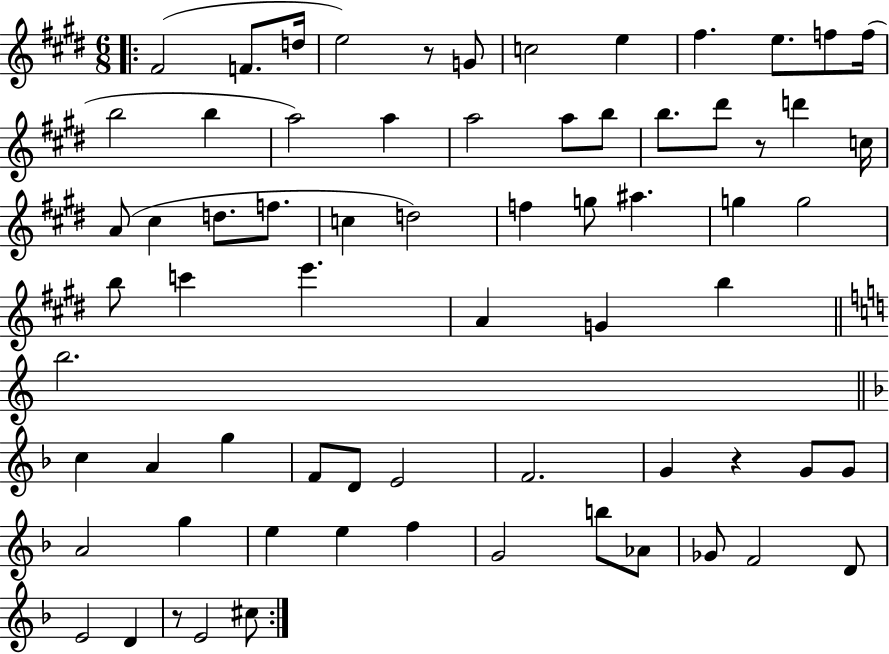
F#4/h F4/e. D5/s E5/h R/e G4/e C5/h E5/q F#5/q. E5/e. F5/e F5/s B5/h B5/q A5/h A5/q A5/h A5/e B5/e B5/e. D#6/e R/e D6/q C5/s A4/e C#5/q D5/e. F5/e. C5/q D5/h F5/q G5/e A#5/q. G5/q G5/h B5/e C6/q E6/q. A4/q G4/q B5/q B5/h. C5/q A4/q G5/q F4/e D4/e E4/h F4/h. G4/q R/q G4/e G4/e A4/h G5/q E5/q E5/q F5/q G4/h B5/e Ab4/e Gb4/e F4/h D4/e E4/h D4/q R/e E4/h C#5/e